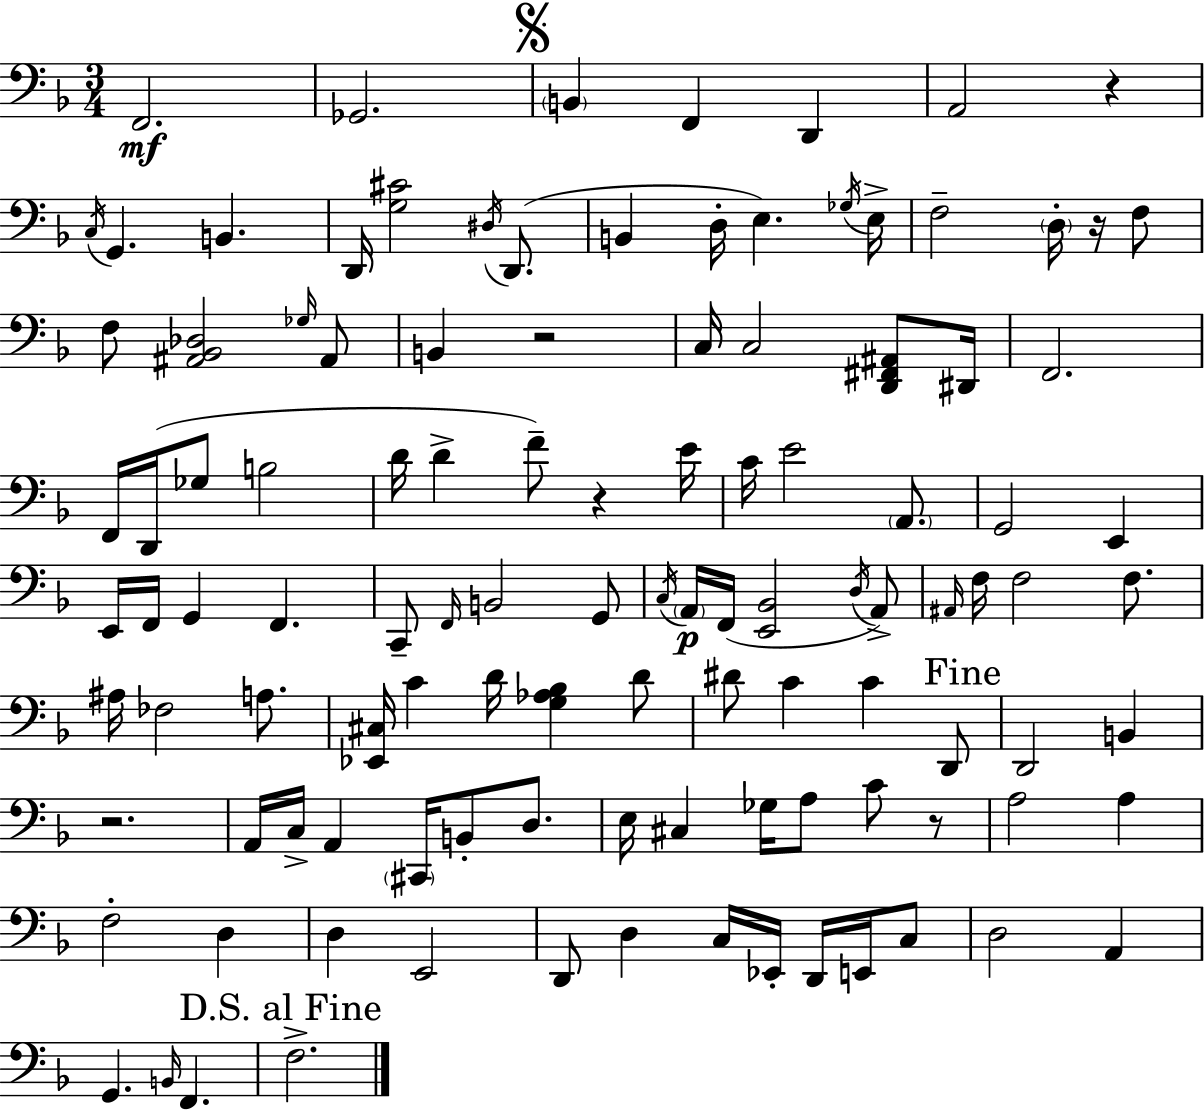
{
  \clef bass
  \numericTimeSignature
  \time 3/4
  \key d \minor
  f,2.\mf | ges,2. | \mark \markup { \musicglyph "scripts.segno" } \parenthesize b,4 f,4 d,4 | a,2 r4 | \break \acciaccatura { c16 } g,4. b,4. | d,16 <g cis'>2 \acciaccatura { dis16 }( d,8. | b,4 d16-. e4.) \acciaccatura { ges16 } e16-> | f2-- \parenthesize d16-. r16 f8 | \break f8 <ais, bes, des>2 \grace { ges16 } ais,8 | b,4 r2 | c16 c2 <d, fis, ais,>8 dis,16 | f,2. | \break f,16 d,16( ges8 b2 | d'16 d'4-> f'8--) r4 e'16 | c'16 e'2 \parenthesize a,8. | g,2 e,4 | \break e,16 f,16 g,4 f,4. | c,8-- \grace { f,16 } b,2 g,8 | \acciaccatura { c16 }\p \parenthesize a,16 f,16( <e, bes,>2 \acciaccatura { d16 }) a,8-> | \grace { ais,16 } f16 f2 f8. | \break ais16 fes2 a8. | <ees, cis>16 c'4 d'16 <g aes bes>4 d'8 | dis'8 c'4 c'4 d,8 | \once \override Score.RehearsalMark.break-visibility = #begin-of-line-invisible \once \override Score.RehearsalMark.self-alignment-X = #RIGHT \mark "Fine" d,2 b,4 | \break r2. | a,16 c16-> a,4 \parenthesize cis,16 b,8-. d8. | e16 cis4 ges16 a8 c'8 r8 | a2 a4 | \break f2-. d4 | d4 e,2 | d,8 d4 c16 ees,16-. d,16 e,16 c8 | d2 a,4 | \break g,4. \grace { b,16 } f,4. | f2.-> | \once \override Score.RehearsalMark.break-visibility = #begin-of-line-invisible \once \override Score.RehearsalMark.self-alignment-X = #RIGHT \mark "D.S. al Fine" \bar "|."
}